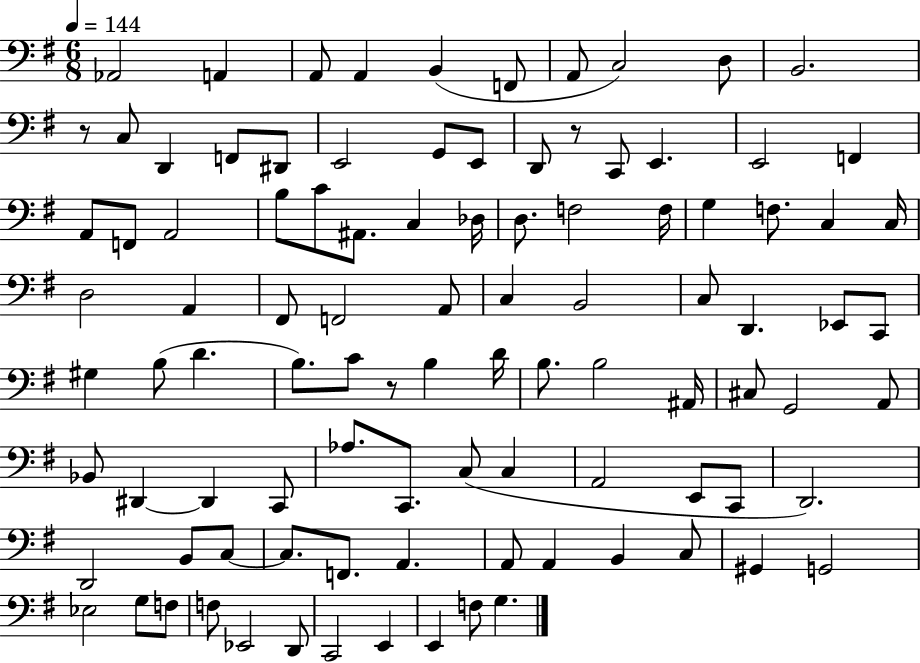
{
  \clef bass
  \numericTimeSignature
  \time 6/8
  \key g \major
  \tempo 4 = 144
  aes,2 a,4 | a,8 a,4 b,4( f,8 | a,8 c2) d8 | b,2. | \break r8 c8 d,4 f,8 dis,8 | e,2 g,8 e,8 | d,8 r8 c,8 e,4. | e,2 f,4 | \break a,8 f,8 a,2 | b8 c'8 ais,8. c4 des16 | d8. f2 f16 | g4 f8. c4 c16 | \break d2 a,4 | fis,8 f,2 a,8 | c4 b,2 | c8 d,4. ees,8 c,8 | \break gis4 b8( d'4. | b8.) c'8 r8 b4 d'16 | b8. b2 ais,16 | cis8 g,2 a,8 | \break bes,8 dis,4~ dis,4 c,8 | aes8. c,8. c8( c4 | a,2 e,8 c,8 | d,2.) | \break d,2 b,8 c8~ | c8. f,8. a,4. | a,8 a,4 b,4 c8 | gis,4 g,2 | \break ees2 g8 f8 | f8 ees,2 d,8 | c,2 e,4 | e,4 f8 g4. | \break \bar "|."
}